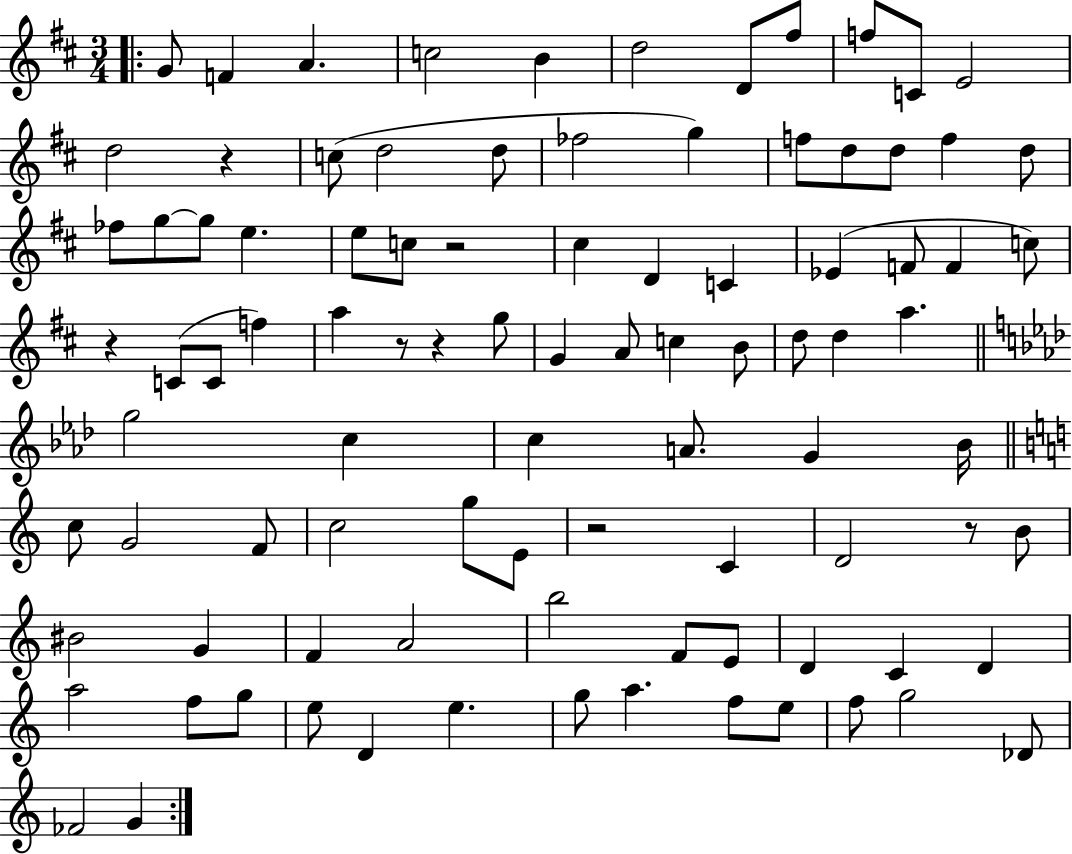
G4/e F4/q A4/q. C5/h B4/q D5/h D4/e F#5/e F5/e C4/e E4/h D5/h R/q C5/e D5/h D5/e Fb5/h G5/q F5/e D5/e D5/e F5/q D5/e Fb5/e G5/e G5/e E5/q. E5/e C5/e R/h C#5/q D4/q C4/q Eb4/q F4/e F4/q C5/e R/q C4/e C4/e F5/q A5/q R/e R/q G5/e G4/q A4/e C5/q B4/e D5/e D5/q A5/q. G5/h C5/q C5/q A4/e. G4/q Bb4/s C5/e G4/h F4/e C5/h G5/e E4/e R/h C4/q D4/h R/e B4/e B#4/h G4/q F4/q A4/h B5/h F4/e E4/e D4/q C4/q D4/q A5/h F5/e G5/e E5/e D4/q E5/q. G5/e A5/q. F5/e E5/e F5/e G5/h Db4/e Fb4/h G4/q